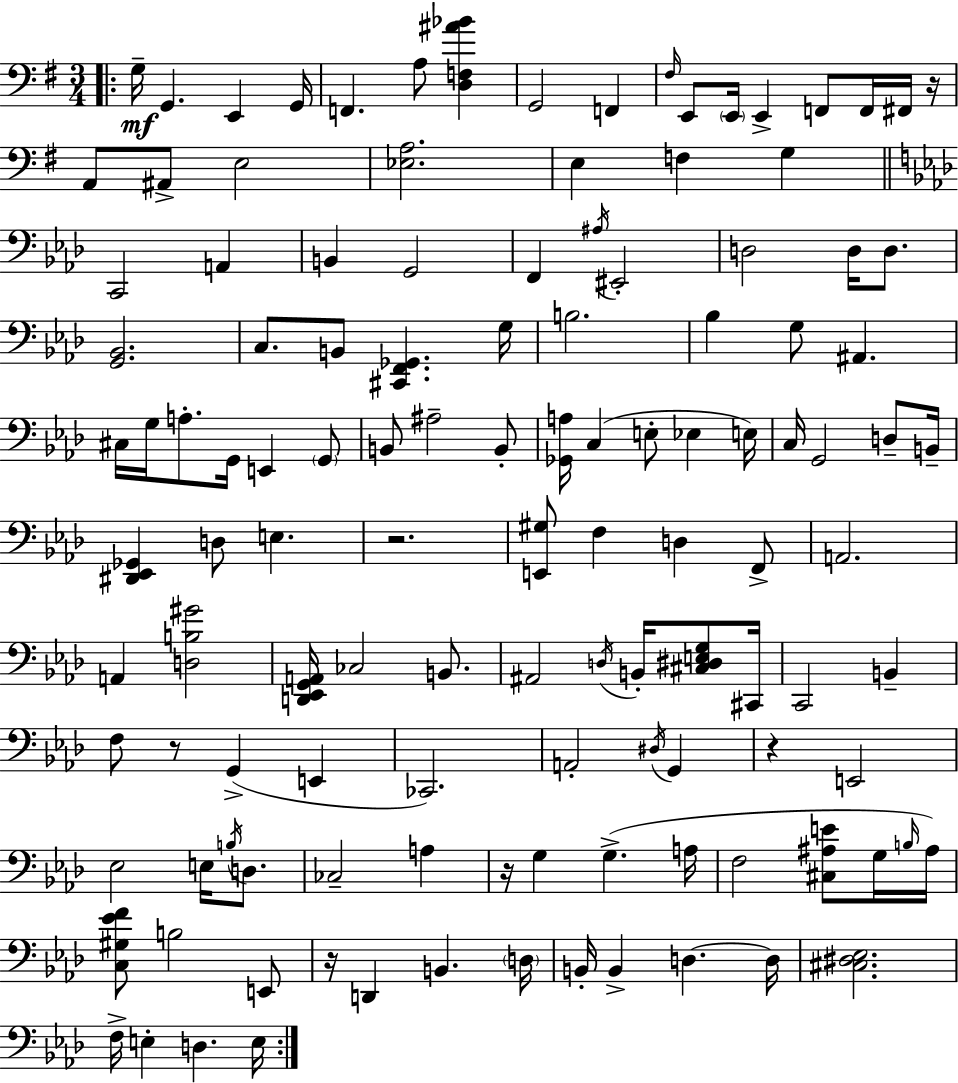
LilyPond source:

{
  \clef bass
  \numericTimeSignature
  \time 3/4
  \key g \major
  \repeat volta 2 { \bar ".|:" g16--\mf g,4. e,4 g,16 | f,4. a8 <d f ais' bes'>4 | g,2 f,4 | \grace { fis16 } e,8 \parenthesize e,16 e,4-> f,8 f,16 fis,16 r16 | \break a,8 ais,8-> e2 | <ees a>2. | e4 f4 g4 | \bar "||" \break \key f \minor c,2 a,4 | b,4 g,2 | f,4 \acciaccatura { ais16 } eis,2-. | d2 d16 d8. | \break <g, bes,>2. | c8. b,8 <cis, f, ges,>4. g16 | b2. | bes4 g8 ais,4. | \break cis16 g16 a8.-. g,16 e,4 \parenthesize g,8 | b,8 ais2-- b,8-. | <ges, a>16 c4( e8-. ees4 e16) | c16 g,2 d8-- b,16-- | \break <dis, ees, ges,>4 d8 e4. | r2. | <e, gis>8 f4 d4 f,8-> | a,2. | \break a,4 <d b gis'>2 | <d, ees, g, a,>16 ces2 b,8. | ais,2 \acciaccatura { d16 } b,16-. <cis dis e g>8 cis,16 | c,2 b,4-- | \break f8 r8 g,4->( e,4 | ces,2.) | a,2-. \acciaccatura { dis16 } g,4 | r4 e,2 | \break ees2 e16 \acciaccatura { b16 } d8. | ces2-- a4 | r16 g4 g4.->( a16 | f2 <cis ais e'>8 g16 \grace { b16 }) ais16 | \break <c gis ees' f'>8 b2 e,8 | r16 d,4 b,4. \parenthesize d16 | b,16-. b,4-> d4.~ d16 | <cis dis ees>2. | \break f16-> e4-. d4. e16 | }
}